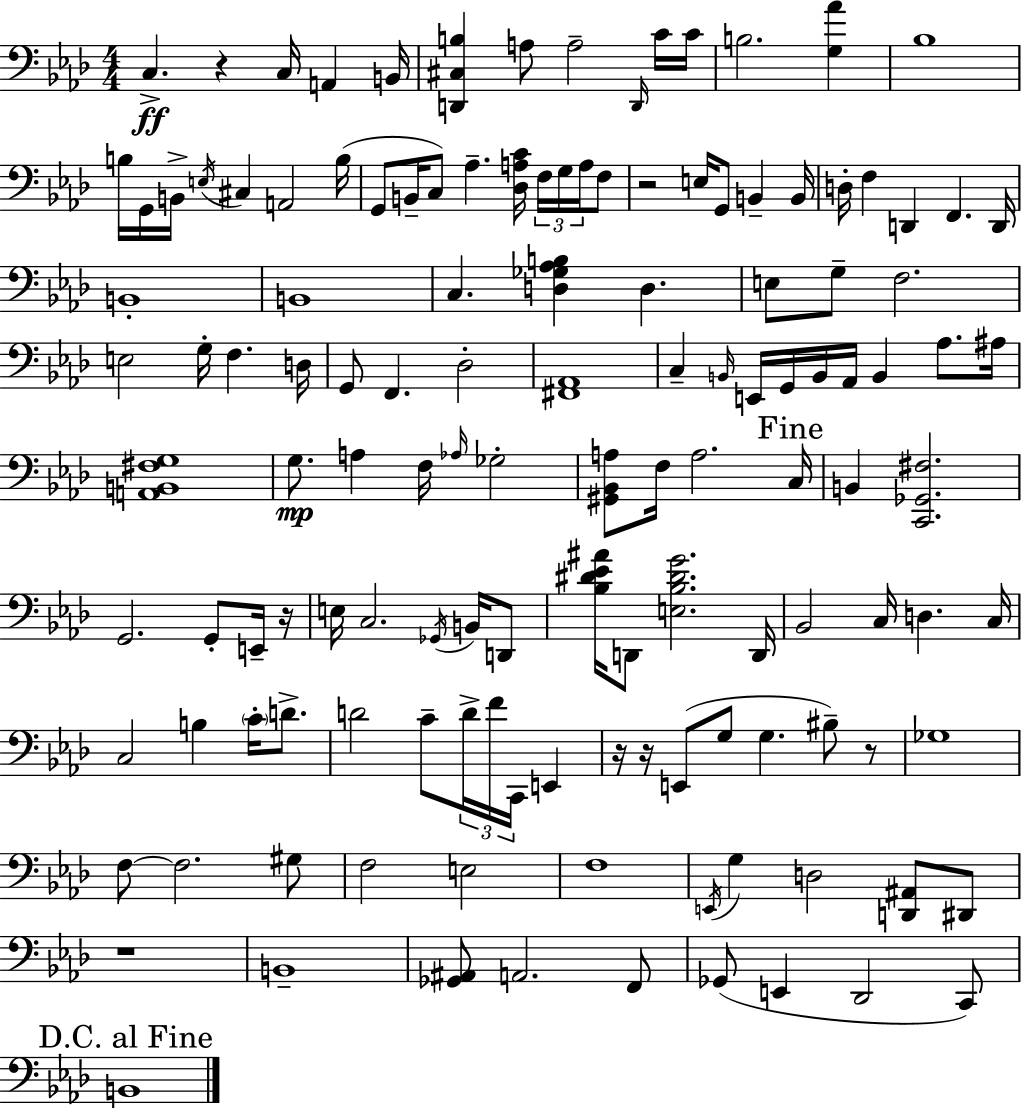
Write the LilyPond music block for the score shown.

{
  \clef bass
  \numericTimeSignature
  \time 4/4
  \key f \minor
  c4.->\ff r4 c16 a,4 b,16 | <d, cis b>4 a8 a2-- \grace { d,16 } c'16 c'16 | b2. <g aes'>4 | bes1 | \break b16 g,16 b,16-> \acciaccatura { e16 } cis4 a,2 b16( | g,8 b,16-- c8) aes4.-- <des a c'>16 \tuplet 3/2 { f16 g16 a16 } f8 | r2 e16 g,8 b,4-- b,16 | d16-. f4 d,4 f,4. d,16 | \break b,1-. | b,1 | c4. <d ges aes b>4 d4. | e8 g8-- f2. | \break e2 g16-. f4. d16 | g,8 f,4. des2-. | <fis, aes,>1 | c4-- \grace { b,16 } e,16 g,16 b,16 aes,16 b,4 aes8. ais16 | \break <a, b, fis g>1 | g8.\mp a4 f16 \grace { aes16 } ges2-. | <gis, bes, a>8 f16 a2. c16 | \once \override Score.RehearsalMark.break-visibility = #begin-of-line-invisible \once \override Score.RehearsalMark.self-alignment-X = #RIGHT \mark "Fine" b,4 <c, ges, fis>2. | \break g,2. g,8-. e,16-- r16 | e16 c2. \acciaccatura { ges,16 } b,16 d,8 | <bes dis' ees' ais'>16 d,8 <e bes dis' g'>2. d,16 | bes,2 c16 d4. c16 | \break c2 b4 \parenthesize c'16-. d'8.-> | d'2 c'8-- \tuplet 3/2 { d'16-> f'16 c,16 } e,4 | r16 r16 e,8( g8 g4. bis8--) r8 | ges1 | \break f8~ f2. gis8 | f2 e2 | f1 | \acciaccatura { e,16 } g4 d2 <d, ais,>8 dis,8 | \break r1 | b,1-- | <ges, ais,>8 a,2. f,8 | ges,8( e,4 des,2 c,8) | \break b,1 | \once \override Score.RehearsalMark.break-visibility = #begin-of-line-invisible \once \override Score.RehearsalMark.self-alignment-X = #RIGHT \mark "D.C. al Fine" \bar "|."
}